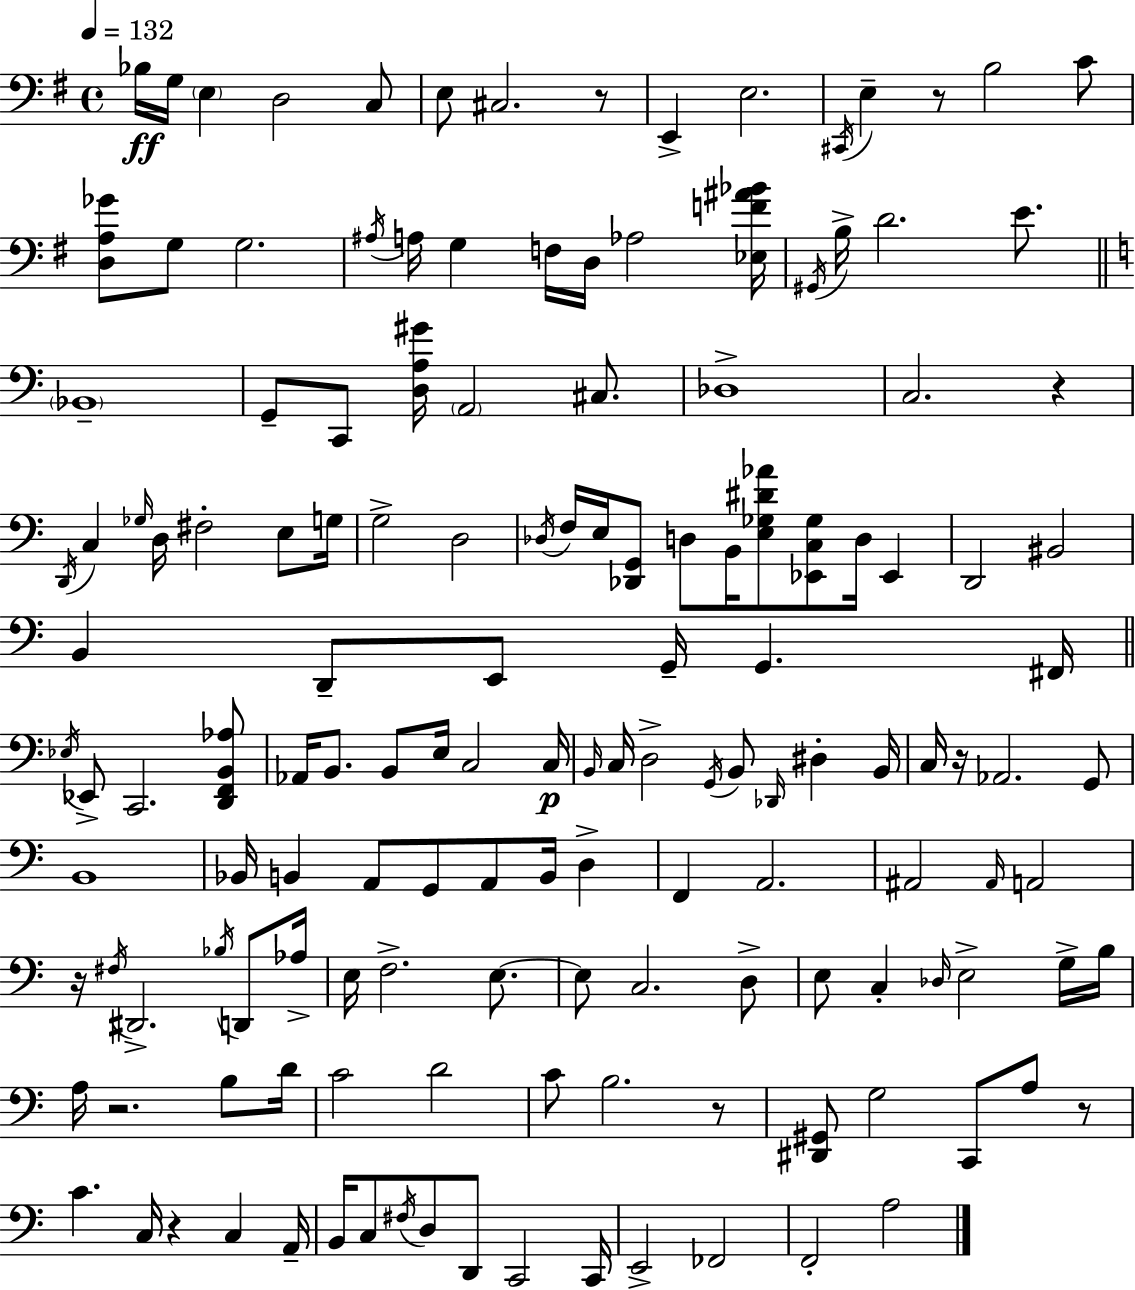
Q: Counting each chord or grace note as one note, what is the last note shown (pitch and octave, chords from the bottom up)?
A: A3